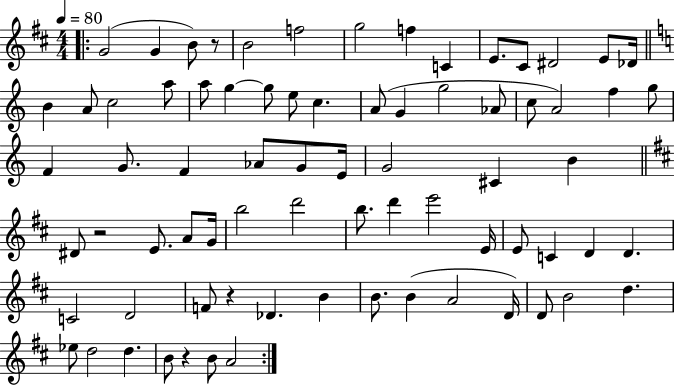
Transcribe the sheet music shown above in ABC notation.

X:1
T:
M:4/4
L:1/8
Q:1/4=80
K:D
|: (G4 G2 B) z | B4 =f4 | g4 =f2 =C2 | E3/2 C ^D4 E _D/2 ||
K:Am
B2 A c4 a | a g2- g e c3 | (A G2 g4 _A | c A4) f2 g |
F2 G3/2 F2 _A G E/2 | G4 ^C2 B2 ||
K:D
^D z4 E3/2 A G/2 | b4 d'4 | b3/2 d'2 e'4 E/2 | E =C2 D2 D3 |
=C4 D4 | =F z2 _D3 B2 | B3/2 (B2 A4 D/2) | D B4 d3 |
_e d4 d3 | B z2 B A4 :|